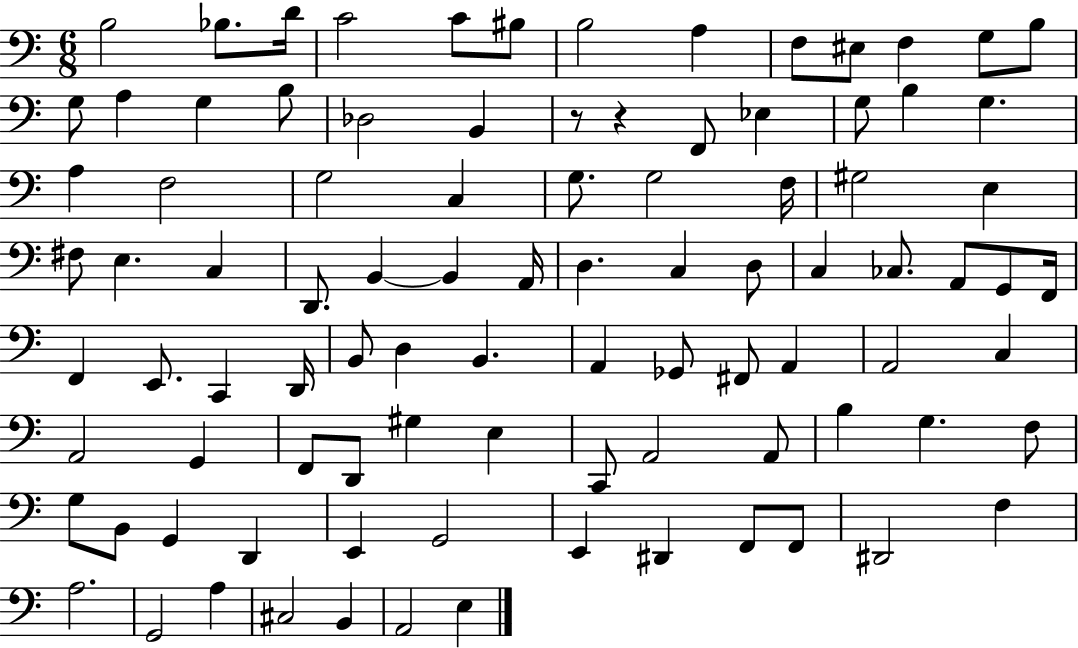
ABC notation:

X:1
T:
M:6/8
L:1/8
K:C clef=bass
B,4 _B,3/2 D/2 | C4 C ^B, | B,4 A,2 | F, ^E, F,2 G, B, |
G, A,2 G,2 B, | _D,4 B,,2 | z z2 F,, _E,2 | G, B,2 G,3 |
A,2 F,4 | G,4 C,2 | G,3/2 G,4 F,/2 | ^G,4 E,2 |
^F, E,3 C,2 | D,,3/2 B,,2- B,,2 A,,/2 | D,3 C,2 D, | C,2 _C,3/2 A,, G,, F,,/2 |
F,,2 E,,3/2 C,,2 D,,/2 | B,, D,2 B,,3 | A,,2 _G,, ^F,, A,,2 | A,,4 C,2 |
A,,4 G,,2 | F,, D,, ^G,2 E,2 | C,, A,,4 A,, | B,2 G,3 F, |
G, B,, G,,2 D,,2 | E,,2 G,,4 | E,,2 ^D,,2 F,, F,, | ^D,,4 F,2 |
A,6 | G,,4 A,2 | ^C,4 B,,2 | A,,4 E,2 |]